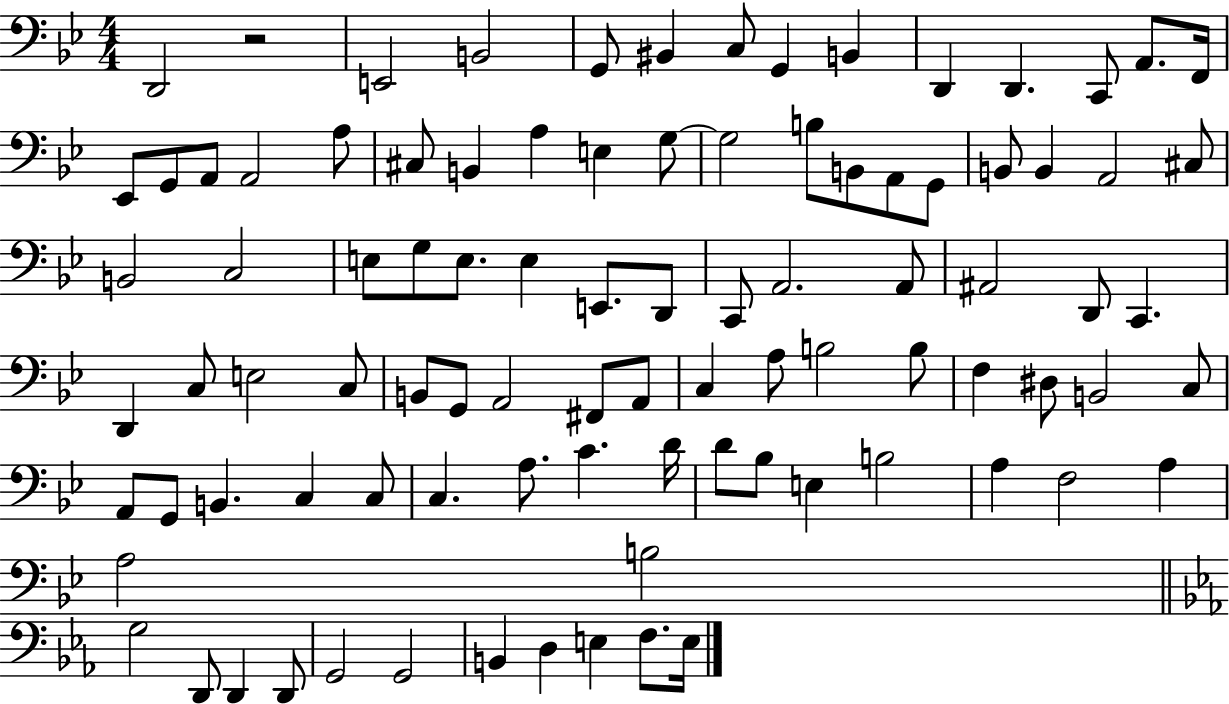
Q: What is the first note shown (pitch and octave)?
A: D2